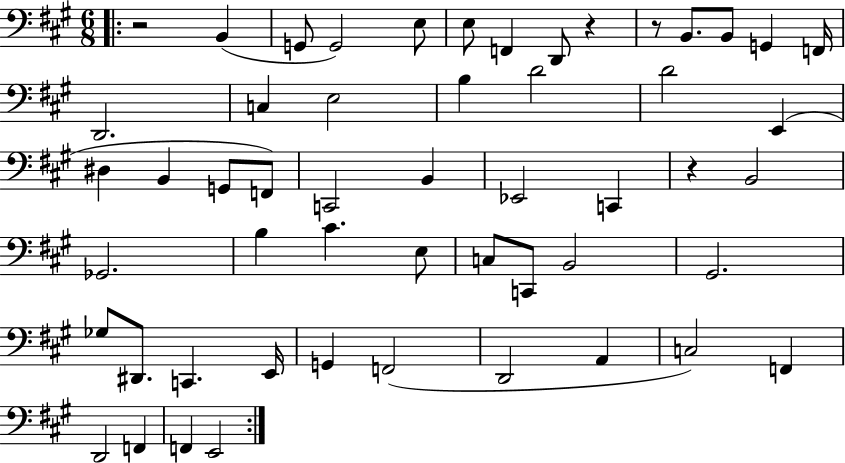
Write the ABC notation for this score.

X:1
T:
M:6/8
L:1/8
K:A clef=bass
|: z4 (B,,2 | =G,, =G,,4) E, | E, =F,,2 D,, z2 | z B,,3/2 B,, =G,,2 =F,,/2 |
D,,6 | =C,2 E,4 | B,2 D4 | D4 (E,,2 |
^D,2 B,,2 =G,, =F,,) | =C,,4 B,,2 | _E,,4 =C,,2 | z2 B,,4 |
_G,,6 | B,2 C3 E, | =C, =C,, B,,4 | G,,6 |
_G, ^D,,3/2 =C,,3 E,,/2 | =G,,2 (=F,,4 | D,,4 A,,2 | =C,4) =F,,2 |
D,,4 =F,,2 | =F,,2 E,,4 :|